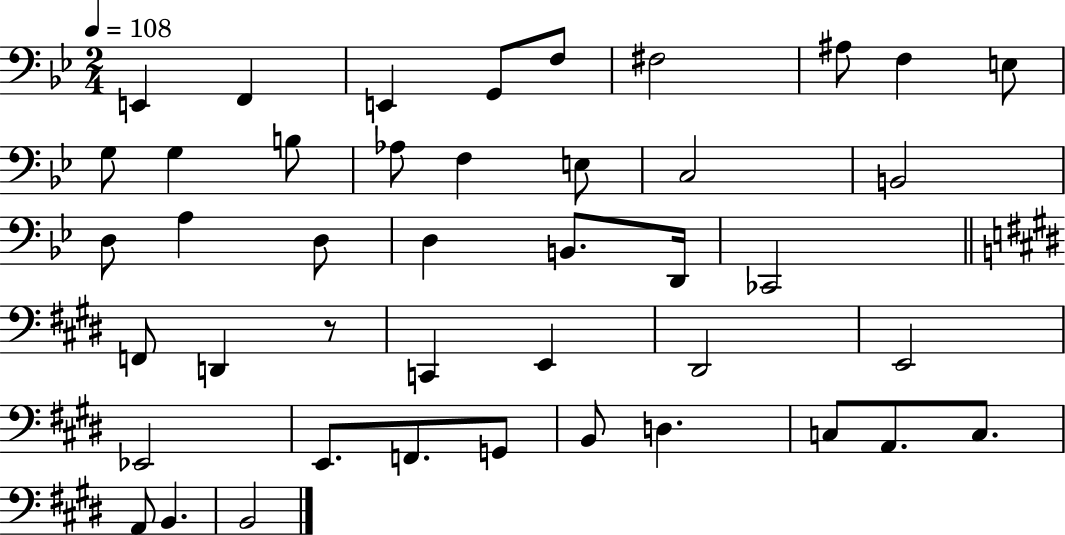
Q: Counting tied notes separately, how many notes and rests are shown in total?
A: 43